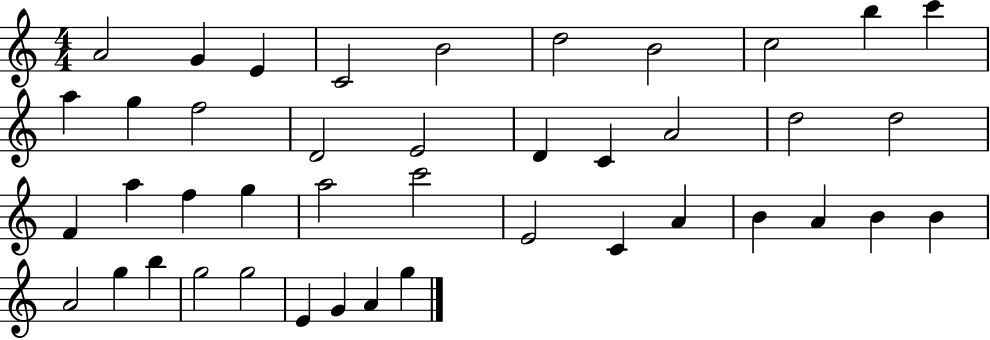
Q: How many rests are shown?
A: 0